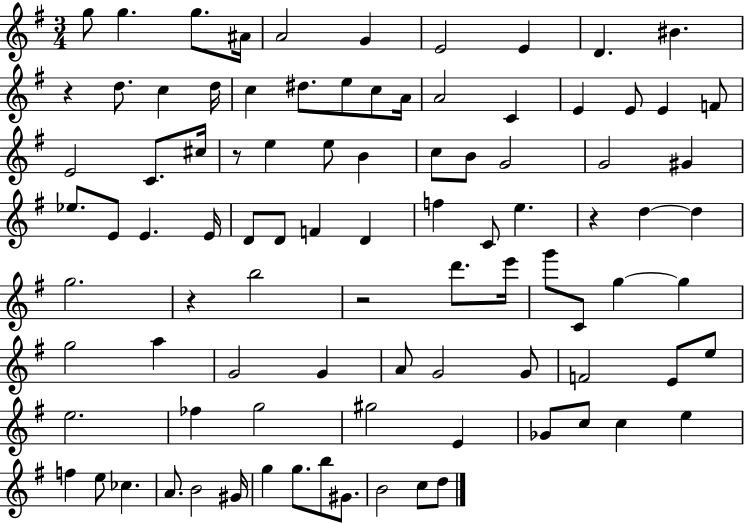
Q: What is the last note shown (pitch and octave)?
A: D5